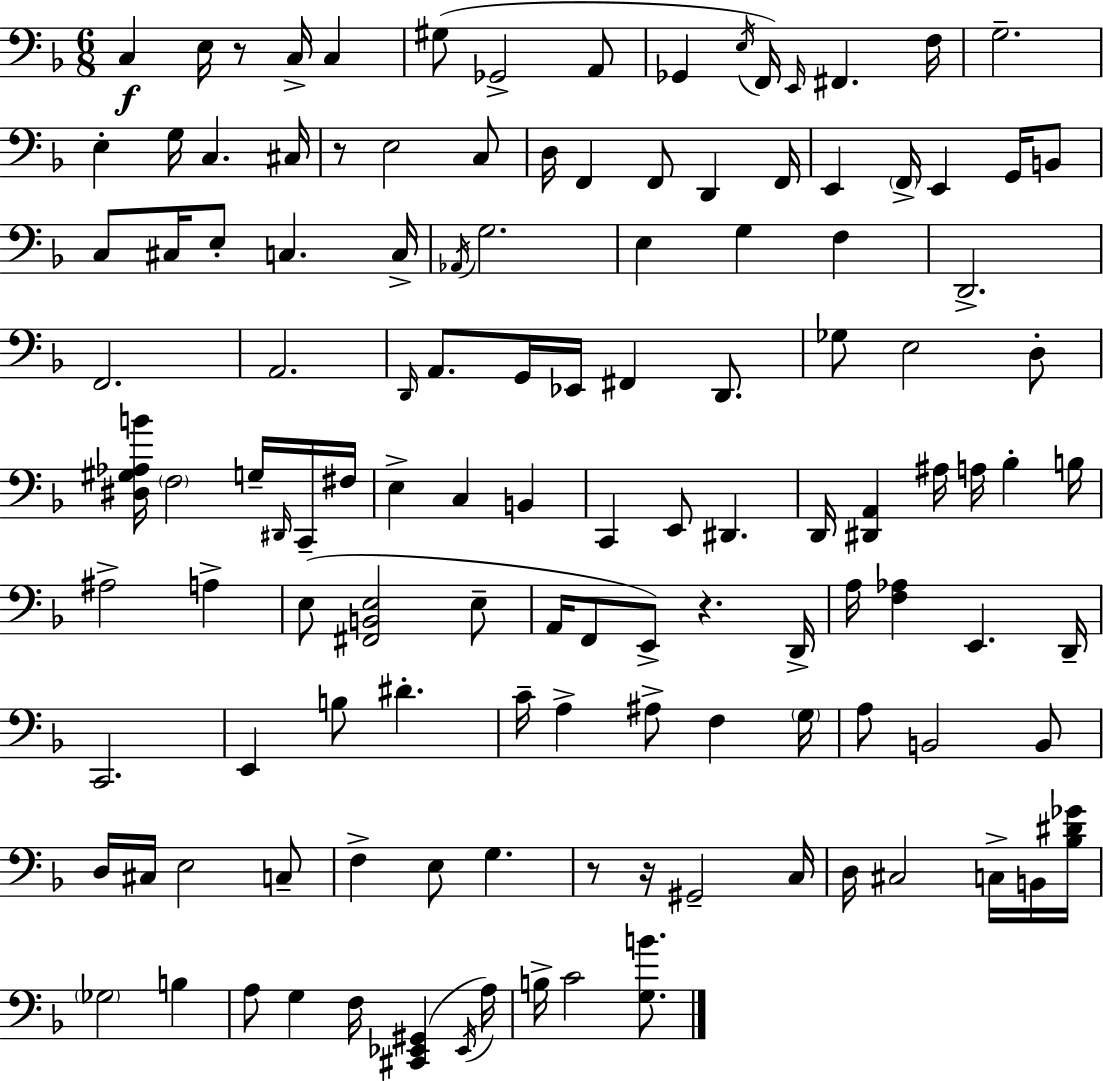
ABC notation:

X:1
T:
M:6/8
L:1/8
K:Dm clef=bass
!f!C,2 E,/2 z !accent!C,/2 C,2 | (^G, !accent!_G,,4 A,, | _G,,2 {/E,/2} F,,/2) {E,,/2} ^F,,3 =F,/2 | !tenuto!G,6 |
.E,2 G,/2 C,3 ^C,/2 | z E,4 C, | D,/2 F,,2 F,, D,,2 F,,/2 | E,,2 !accent!F,,/2 E,,2 G,,/2 =B,, |
C, ^C,/2 .E, =C,3 !accent!=C,/2 | {/_A,,/2} G,6 | E,2 G,2 F,2 | !accent!D,,6 |
F,,6 | A,,6 | {D,,/2} A,,3/2 G,,/2 _E,,/2 ^F,,2 D,,3/2 | _G, E,4 .D, |
[^D,^G,_A,=B]/2 F,4 !tenuto!=G,/2 {^D,,/2} !tenuto!C,,/2 ^F,/2 | !accent!E,2 C,2 =B,,2 | C,,2 E,, ^D,,3 | D,,/2 [^D,,A,,]2 ^A,/2 =A,/2 .B,2 =B,/2 |
!accent!^A,4 !accent!=A,2 | (E, [^F,,=B,,E,]4 !tenuto!E, | A,,/2 F,, !accent!E,,) z3 !accent!D,,/2 | A,/2 [F,_A,]2 E,,3 !tenuto!D,,/2 |
C,,6 | E,,2 =B, .^D3 | !tenuto!C/2 !accent!A,2 !accent!^A, F,2 G,/2 | A, =B,,4 =B,, |
D,/2 ^C,/2 E,4 !tenuto!=C, | !accent!F,2 E, G,3 | z z/2 !tenuto!^G,,4 C,/2 | D,/2 ^C,4 !accent!=C,/2 =B,,/2 [_B,^D_G]/2 |
_G,4 =B,2 | A, G,2 F,/2 ([^C,,_E,,^G,,]2 {/_E,,/2} A,/2) | !accent!=B,/2 C4 [G,=B]3/2 |]